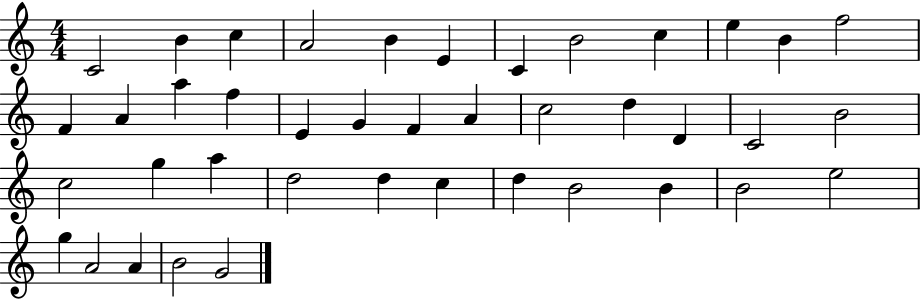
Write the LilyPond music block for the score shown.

{
  \clef treble
  \numericTimeSignature
  \time 4/4
  \key c \major
  c'2 b'4 c''4 | a'2 b'4 e'4 | c'4 b'2 c''4 | e''4 b'4 f''2 | \break f'4 a'4 a''4 f''4 | e'4 g'4 f'4 a'4 | c''2 d''4 d'4 | c'2 b'2 | \break c''2 g''4 a''4 | d''2 d''4 c''4 | d''4 b'2 b'4 | b'2 e''2 | \break g''4 a'2 a'4 | b'2 g'2 | \bar "|."
}